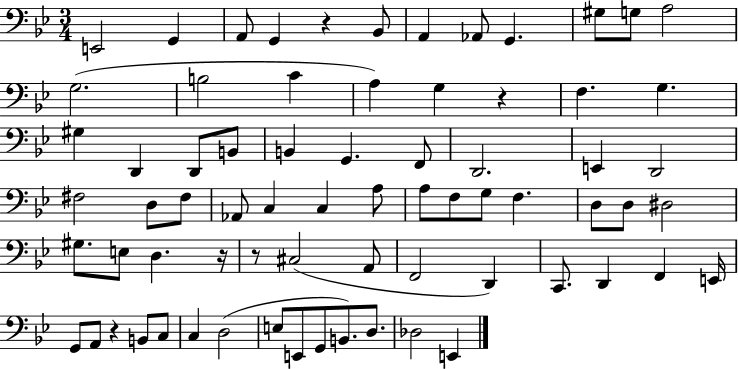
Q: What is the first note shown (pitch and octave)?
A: E2